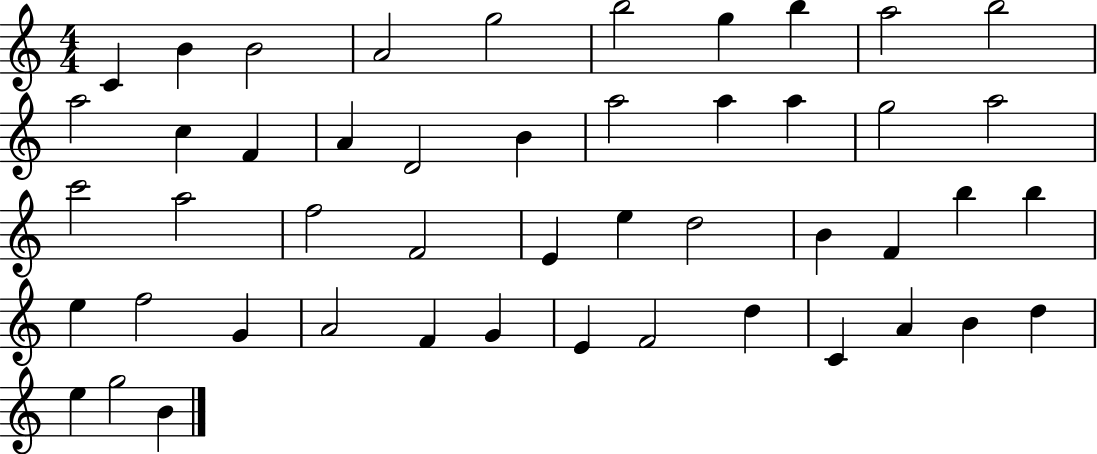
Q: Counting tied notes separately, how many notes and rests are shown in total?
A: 48